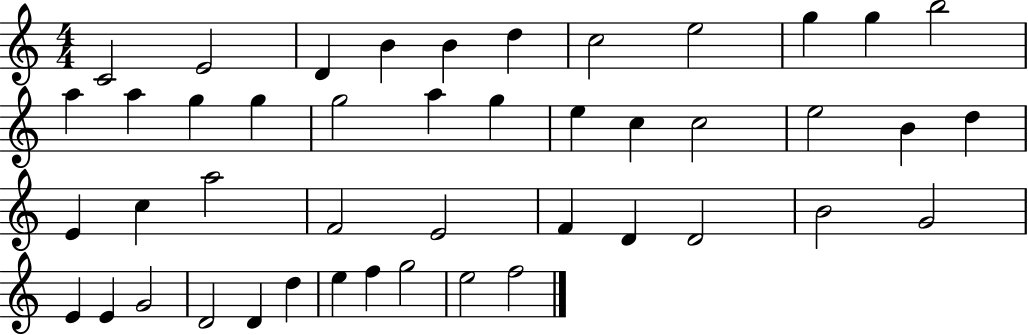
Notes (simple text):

C4/h E4/h D4/q B4/q B4/q D5/q C5/h E5/h G5/q G5/q B5/h A5/q A5/q G5/q G5/q G5/h A5/q G5/q E5/q C5/q C5/h E5/h B4/q D5/q E4/q C5/q A5/h F4/h E4/h F4/q D4/q D4/h B4/h G4/h E4/q E4/q G4/h D4/h D4/q D5/q E5/q F5/q G5/h E5/h F5/h